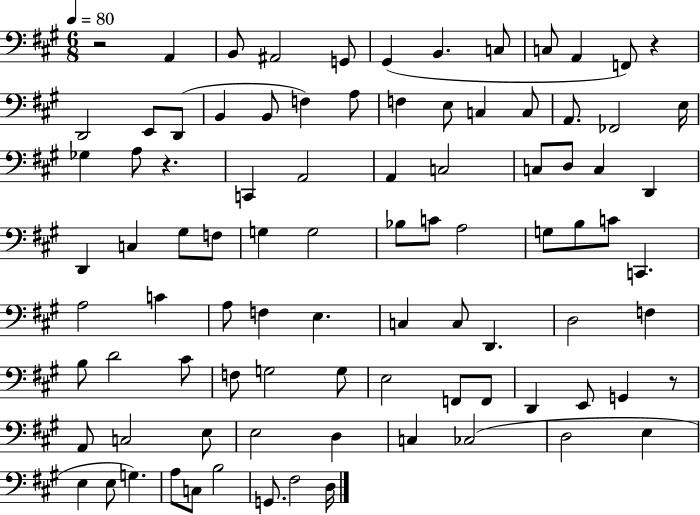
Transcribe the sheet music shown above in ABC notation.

X:1
T:
M:6/8
L:1/8
Q:1/4=80
K:A clef=bass
z4 A,,2 | B,, ^A,,4 =G,, | (G,,2 B,,3 =C, | =C, A,,2 =F,,) z2 |
D,,4 E,, (D,, | B,,2 B,, =F,2) A, | =F,2 E, =C,2 =C, | A,,3/2 _F,,4 E,/2 |
_G,2 A, z3 | =C,,2 A,,4 | A,,2 =C,4 | =C, D, =C,2 D,,2 |
D,,2 =C,2 G, =F, | =G,2 =G,4 | _B, =C A,4 | =G, B, =C =C,,3 |
A,4 =C2 | A, =F,2 E,3 | =C,2 =C, D,,3 | D,4 =F,2 |
B, D4 C | =F, =G,4 =G, | E,4 =F,, =F,, | D,,2 E,, =G,,2 z |
A,, =C,4 E, | E,4 D,2 | =C,2 (_C,4 | D,4 E,2 |
E,2 E, =G,3) | A, =C, B,4 | =G,,3/2 F,4 D,/2 |]